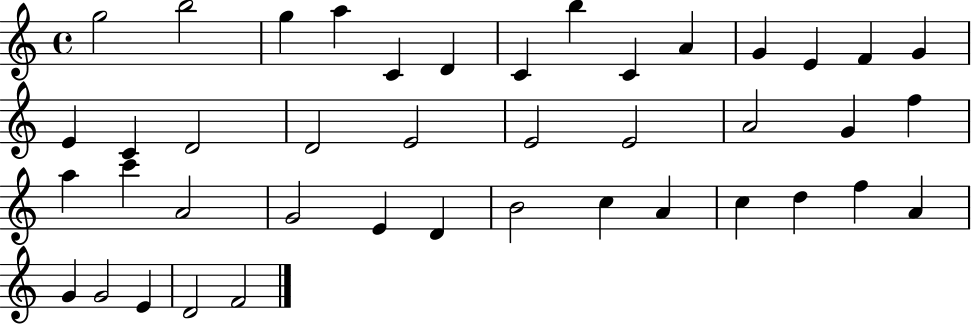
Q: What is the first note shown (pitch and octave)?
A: G5